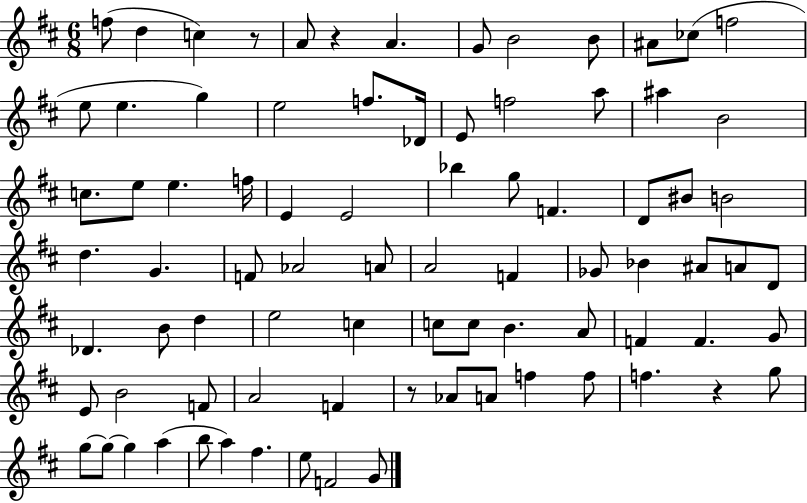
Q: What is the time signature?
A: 6/8